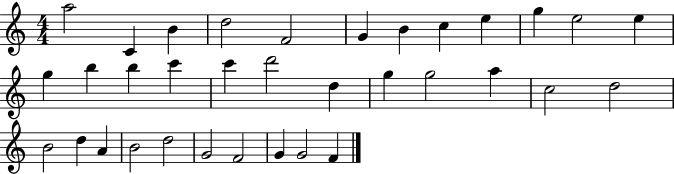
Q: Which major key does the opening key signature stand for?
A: C major